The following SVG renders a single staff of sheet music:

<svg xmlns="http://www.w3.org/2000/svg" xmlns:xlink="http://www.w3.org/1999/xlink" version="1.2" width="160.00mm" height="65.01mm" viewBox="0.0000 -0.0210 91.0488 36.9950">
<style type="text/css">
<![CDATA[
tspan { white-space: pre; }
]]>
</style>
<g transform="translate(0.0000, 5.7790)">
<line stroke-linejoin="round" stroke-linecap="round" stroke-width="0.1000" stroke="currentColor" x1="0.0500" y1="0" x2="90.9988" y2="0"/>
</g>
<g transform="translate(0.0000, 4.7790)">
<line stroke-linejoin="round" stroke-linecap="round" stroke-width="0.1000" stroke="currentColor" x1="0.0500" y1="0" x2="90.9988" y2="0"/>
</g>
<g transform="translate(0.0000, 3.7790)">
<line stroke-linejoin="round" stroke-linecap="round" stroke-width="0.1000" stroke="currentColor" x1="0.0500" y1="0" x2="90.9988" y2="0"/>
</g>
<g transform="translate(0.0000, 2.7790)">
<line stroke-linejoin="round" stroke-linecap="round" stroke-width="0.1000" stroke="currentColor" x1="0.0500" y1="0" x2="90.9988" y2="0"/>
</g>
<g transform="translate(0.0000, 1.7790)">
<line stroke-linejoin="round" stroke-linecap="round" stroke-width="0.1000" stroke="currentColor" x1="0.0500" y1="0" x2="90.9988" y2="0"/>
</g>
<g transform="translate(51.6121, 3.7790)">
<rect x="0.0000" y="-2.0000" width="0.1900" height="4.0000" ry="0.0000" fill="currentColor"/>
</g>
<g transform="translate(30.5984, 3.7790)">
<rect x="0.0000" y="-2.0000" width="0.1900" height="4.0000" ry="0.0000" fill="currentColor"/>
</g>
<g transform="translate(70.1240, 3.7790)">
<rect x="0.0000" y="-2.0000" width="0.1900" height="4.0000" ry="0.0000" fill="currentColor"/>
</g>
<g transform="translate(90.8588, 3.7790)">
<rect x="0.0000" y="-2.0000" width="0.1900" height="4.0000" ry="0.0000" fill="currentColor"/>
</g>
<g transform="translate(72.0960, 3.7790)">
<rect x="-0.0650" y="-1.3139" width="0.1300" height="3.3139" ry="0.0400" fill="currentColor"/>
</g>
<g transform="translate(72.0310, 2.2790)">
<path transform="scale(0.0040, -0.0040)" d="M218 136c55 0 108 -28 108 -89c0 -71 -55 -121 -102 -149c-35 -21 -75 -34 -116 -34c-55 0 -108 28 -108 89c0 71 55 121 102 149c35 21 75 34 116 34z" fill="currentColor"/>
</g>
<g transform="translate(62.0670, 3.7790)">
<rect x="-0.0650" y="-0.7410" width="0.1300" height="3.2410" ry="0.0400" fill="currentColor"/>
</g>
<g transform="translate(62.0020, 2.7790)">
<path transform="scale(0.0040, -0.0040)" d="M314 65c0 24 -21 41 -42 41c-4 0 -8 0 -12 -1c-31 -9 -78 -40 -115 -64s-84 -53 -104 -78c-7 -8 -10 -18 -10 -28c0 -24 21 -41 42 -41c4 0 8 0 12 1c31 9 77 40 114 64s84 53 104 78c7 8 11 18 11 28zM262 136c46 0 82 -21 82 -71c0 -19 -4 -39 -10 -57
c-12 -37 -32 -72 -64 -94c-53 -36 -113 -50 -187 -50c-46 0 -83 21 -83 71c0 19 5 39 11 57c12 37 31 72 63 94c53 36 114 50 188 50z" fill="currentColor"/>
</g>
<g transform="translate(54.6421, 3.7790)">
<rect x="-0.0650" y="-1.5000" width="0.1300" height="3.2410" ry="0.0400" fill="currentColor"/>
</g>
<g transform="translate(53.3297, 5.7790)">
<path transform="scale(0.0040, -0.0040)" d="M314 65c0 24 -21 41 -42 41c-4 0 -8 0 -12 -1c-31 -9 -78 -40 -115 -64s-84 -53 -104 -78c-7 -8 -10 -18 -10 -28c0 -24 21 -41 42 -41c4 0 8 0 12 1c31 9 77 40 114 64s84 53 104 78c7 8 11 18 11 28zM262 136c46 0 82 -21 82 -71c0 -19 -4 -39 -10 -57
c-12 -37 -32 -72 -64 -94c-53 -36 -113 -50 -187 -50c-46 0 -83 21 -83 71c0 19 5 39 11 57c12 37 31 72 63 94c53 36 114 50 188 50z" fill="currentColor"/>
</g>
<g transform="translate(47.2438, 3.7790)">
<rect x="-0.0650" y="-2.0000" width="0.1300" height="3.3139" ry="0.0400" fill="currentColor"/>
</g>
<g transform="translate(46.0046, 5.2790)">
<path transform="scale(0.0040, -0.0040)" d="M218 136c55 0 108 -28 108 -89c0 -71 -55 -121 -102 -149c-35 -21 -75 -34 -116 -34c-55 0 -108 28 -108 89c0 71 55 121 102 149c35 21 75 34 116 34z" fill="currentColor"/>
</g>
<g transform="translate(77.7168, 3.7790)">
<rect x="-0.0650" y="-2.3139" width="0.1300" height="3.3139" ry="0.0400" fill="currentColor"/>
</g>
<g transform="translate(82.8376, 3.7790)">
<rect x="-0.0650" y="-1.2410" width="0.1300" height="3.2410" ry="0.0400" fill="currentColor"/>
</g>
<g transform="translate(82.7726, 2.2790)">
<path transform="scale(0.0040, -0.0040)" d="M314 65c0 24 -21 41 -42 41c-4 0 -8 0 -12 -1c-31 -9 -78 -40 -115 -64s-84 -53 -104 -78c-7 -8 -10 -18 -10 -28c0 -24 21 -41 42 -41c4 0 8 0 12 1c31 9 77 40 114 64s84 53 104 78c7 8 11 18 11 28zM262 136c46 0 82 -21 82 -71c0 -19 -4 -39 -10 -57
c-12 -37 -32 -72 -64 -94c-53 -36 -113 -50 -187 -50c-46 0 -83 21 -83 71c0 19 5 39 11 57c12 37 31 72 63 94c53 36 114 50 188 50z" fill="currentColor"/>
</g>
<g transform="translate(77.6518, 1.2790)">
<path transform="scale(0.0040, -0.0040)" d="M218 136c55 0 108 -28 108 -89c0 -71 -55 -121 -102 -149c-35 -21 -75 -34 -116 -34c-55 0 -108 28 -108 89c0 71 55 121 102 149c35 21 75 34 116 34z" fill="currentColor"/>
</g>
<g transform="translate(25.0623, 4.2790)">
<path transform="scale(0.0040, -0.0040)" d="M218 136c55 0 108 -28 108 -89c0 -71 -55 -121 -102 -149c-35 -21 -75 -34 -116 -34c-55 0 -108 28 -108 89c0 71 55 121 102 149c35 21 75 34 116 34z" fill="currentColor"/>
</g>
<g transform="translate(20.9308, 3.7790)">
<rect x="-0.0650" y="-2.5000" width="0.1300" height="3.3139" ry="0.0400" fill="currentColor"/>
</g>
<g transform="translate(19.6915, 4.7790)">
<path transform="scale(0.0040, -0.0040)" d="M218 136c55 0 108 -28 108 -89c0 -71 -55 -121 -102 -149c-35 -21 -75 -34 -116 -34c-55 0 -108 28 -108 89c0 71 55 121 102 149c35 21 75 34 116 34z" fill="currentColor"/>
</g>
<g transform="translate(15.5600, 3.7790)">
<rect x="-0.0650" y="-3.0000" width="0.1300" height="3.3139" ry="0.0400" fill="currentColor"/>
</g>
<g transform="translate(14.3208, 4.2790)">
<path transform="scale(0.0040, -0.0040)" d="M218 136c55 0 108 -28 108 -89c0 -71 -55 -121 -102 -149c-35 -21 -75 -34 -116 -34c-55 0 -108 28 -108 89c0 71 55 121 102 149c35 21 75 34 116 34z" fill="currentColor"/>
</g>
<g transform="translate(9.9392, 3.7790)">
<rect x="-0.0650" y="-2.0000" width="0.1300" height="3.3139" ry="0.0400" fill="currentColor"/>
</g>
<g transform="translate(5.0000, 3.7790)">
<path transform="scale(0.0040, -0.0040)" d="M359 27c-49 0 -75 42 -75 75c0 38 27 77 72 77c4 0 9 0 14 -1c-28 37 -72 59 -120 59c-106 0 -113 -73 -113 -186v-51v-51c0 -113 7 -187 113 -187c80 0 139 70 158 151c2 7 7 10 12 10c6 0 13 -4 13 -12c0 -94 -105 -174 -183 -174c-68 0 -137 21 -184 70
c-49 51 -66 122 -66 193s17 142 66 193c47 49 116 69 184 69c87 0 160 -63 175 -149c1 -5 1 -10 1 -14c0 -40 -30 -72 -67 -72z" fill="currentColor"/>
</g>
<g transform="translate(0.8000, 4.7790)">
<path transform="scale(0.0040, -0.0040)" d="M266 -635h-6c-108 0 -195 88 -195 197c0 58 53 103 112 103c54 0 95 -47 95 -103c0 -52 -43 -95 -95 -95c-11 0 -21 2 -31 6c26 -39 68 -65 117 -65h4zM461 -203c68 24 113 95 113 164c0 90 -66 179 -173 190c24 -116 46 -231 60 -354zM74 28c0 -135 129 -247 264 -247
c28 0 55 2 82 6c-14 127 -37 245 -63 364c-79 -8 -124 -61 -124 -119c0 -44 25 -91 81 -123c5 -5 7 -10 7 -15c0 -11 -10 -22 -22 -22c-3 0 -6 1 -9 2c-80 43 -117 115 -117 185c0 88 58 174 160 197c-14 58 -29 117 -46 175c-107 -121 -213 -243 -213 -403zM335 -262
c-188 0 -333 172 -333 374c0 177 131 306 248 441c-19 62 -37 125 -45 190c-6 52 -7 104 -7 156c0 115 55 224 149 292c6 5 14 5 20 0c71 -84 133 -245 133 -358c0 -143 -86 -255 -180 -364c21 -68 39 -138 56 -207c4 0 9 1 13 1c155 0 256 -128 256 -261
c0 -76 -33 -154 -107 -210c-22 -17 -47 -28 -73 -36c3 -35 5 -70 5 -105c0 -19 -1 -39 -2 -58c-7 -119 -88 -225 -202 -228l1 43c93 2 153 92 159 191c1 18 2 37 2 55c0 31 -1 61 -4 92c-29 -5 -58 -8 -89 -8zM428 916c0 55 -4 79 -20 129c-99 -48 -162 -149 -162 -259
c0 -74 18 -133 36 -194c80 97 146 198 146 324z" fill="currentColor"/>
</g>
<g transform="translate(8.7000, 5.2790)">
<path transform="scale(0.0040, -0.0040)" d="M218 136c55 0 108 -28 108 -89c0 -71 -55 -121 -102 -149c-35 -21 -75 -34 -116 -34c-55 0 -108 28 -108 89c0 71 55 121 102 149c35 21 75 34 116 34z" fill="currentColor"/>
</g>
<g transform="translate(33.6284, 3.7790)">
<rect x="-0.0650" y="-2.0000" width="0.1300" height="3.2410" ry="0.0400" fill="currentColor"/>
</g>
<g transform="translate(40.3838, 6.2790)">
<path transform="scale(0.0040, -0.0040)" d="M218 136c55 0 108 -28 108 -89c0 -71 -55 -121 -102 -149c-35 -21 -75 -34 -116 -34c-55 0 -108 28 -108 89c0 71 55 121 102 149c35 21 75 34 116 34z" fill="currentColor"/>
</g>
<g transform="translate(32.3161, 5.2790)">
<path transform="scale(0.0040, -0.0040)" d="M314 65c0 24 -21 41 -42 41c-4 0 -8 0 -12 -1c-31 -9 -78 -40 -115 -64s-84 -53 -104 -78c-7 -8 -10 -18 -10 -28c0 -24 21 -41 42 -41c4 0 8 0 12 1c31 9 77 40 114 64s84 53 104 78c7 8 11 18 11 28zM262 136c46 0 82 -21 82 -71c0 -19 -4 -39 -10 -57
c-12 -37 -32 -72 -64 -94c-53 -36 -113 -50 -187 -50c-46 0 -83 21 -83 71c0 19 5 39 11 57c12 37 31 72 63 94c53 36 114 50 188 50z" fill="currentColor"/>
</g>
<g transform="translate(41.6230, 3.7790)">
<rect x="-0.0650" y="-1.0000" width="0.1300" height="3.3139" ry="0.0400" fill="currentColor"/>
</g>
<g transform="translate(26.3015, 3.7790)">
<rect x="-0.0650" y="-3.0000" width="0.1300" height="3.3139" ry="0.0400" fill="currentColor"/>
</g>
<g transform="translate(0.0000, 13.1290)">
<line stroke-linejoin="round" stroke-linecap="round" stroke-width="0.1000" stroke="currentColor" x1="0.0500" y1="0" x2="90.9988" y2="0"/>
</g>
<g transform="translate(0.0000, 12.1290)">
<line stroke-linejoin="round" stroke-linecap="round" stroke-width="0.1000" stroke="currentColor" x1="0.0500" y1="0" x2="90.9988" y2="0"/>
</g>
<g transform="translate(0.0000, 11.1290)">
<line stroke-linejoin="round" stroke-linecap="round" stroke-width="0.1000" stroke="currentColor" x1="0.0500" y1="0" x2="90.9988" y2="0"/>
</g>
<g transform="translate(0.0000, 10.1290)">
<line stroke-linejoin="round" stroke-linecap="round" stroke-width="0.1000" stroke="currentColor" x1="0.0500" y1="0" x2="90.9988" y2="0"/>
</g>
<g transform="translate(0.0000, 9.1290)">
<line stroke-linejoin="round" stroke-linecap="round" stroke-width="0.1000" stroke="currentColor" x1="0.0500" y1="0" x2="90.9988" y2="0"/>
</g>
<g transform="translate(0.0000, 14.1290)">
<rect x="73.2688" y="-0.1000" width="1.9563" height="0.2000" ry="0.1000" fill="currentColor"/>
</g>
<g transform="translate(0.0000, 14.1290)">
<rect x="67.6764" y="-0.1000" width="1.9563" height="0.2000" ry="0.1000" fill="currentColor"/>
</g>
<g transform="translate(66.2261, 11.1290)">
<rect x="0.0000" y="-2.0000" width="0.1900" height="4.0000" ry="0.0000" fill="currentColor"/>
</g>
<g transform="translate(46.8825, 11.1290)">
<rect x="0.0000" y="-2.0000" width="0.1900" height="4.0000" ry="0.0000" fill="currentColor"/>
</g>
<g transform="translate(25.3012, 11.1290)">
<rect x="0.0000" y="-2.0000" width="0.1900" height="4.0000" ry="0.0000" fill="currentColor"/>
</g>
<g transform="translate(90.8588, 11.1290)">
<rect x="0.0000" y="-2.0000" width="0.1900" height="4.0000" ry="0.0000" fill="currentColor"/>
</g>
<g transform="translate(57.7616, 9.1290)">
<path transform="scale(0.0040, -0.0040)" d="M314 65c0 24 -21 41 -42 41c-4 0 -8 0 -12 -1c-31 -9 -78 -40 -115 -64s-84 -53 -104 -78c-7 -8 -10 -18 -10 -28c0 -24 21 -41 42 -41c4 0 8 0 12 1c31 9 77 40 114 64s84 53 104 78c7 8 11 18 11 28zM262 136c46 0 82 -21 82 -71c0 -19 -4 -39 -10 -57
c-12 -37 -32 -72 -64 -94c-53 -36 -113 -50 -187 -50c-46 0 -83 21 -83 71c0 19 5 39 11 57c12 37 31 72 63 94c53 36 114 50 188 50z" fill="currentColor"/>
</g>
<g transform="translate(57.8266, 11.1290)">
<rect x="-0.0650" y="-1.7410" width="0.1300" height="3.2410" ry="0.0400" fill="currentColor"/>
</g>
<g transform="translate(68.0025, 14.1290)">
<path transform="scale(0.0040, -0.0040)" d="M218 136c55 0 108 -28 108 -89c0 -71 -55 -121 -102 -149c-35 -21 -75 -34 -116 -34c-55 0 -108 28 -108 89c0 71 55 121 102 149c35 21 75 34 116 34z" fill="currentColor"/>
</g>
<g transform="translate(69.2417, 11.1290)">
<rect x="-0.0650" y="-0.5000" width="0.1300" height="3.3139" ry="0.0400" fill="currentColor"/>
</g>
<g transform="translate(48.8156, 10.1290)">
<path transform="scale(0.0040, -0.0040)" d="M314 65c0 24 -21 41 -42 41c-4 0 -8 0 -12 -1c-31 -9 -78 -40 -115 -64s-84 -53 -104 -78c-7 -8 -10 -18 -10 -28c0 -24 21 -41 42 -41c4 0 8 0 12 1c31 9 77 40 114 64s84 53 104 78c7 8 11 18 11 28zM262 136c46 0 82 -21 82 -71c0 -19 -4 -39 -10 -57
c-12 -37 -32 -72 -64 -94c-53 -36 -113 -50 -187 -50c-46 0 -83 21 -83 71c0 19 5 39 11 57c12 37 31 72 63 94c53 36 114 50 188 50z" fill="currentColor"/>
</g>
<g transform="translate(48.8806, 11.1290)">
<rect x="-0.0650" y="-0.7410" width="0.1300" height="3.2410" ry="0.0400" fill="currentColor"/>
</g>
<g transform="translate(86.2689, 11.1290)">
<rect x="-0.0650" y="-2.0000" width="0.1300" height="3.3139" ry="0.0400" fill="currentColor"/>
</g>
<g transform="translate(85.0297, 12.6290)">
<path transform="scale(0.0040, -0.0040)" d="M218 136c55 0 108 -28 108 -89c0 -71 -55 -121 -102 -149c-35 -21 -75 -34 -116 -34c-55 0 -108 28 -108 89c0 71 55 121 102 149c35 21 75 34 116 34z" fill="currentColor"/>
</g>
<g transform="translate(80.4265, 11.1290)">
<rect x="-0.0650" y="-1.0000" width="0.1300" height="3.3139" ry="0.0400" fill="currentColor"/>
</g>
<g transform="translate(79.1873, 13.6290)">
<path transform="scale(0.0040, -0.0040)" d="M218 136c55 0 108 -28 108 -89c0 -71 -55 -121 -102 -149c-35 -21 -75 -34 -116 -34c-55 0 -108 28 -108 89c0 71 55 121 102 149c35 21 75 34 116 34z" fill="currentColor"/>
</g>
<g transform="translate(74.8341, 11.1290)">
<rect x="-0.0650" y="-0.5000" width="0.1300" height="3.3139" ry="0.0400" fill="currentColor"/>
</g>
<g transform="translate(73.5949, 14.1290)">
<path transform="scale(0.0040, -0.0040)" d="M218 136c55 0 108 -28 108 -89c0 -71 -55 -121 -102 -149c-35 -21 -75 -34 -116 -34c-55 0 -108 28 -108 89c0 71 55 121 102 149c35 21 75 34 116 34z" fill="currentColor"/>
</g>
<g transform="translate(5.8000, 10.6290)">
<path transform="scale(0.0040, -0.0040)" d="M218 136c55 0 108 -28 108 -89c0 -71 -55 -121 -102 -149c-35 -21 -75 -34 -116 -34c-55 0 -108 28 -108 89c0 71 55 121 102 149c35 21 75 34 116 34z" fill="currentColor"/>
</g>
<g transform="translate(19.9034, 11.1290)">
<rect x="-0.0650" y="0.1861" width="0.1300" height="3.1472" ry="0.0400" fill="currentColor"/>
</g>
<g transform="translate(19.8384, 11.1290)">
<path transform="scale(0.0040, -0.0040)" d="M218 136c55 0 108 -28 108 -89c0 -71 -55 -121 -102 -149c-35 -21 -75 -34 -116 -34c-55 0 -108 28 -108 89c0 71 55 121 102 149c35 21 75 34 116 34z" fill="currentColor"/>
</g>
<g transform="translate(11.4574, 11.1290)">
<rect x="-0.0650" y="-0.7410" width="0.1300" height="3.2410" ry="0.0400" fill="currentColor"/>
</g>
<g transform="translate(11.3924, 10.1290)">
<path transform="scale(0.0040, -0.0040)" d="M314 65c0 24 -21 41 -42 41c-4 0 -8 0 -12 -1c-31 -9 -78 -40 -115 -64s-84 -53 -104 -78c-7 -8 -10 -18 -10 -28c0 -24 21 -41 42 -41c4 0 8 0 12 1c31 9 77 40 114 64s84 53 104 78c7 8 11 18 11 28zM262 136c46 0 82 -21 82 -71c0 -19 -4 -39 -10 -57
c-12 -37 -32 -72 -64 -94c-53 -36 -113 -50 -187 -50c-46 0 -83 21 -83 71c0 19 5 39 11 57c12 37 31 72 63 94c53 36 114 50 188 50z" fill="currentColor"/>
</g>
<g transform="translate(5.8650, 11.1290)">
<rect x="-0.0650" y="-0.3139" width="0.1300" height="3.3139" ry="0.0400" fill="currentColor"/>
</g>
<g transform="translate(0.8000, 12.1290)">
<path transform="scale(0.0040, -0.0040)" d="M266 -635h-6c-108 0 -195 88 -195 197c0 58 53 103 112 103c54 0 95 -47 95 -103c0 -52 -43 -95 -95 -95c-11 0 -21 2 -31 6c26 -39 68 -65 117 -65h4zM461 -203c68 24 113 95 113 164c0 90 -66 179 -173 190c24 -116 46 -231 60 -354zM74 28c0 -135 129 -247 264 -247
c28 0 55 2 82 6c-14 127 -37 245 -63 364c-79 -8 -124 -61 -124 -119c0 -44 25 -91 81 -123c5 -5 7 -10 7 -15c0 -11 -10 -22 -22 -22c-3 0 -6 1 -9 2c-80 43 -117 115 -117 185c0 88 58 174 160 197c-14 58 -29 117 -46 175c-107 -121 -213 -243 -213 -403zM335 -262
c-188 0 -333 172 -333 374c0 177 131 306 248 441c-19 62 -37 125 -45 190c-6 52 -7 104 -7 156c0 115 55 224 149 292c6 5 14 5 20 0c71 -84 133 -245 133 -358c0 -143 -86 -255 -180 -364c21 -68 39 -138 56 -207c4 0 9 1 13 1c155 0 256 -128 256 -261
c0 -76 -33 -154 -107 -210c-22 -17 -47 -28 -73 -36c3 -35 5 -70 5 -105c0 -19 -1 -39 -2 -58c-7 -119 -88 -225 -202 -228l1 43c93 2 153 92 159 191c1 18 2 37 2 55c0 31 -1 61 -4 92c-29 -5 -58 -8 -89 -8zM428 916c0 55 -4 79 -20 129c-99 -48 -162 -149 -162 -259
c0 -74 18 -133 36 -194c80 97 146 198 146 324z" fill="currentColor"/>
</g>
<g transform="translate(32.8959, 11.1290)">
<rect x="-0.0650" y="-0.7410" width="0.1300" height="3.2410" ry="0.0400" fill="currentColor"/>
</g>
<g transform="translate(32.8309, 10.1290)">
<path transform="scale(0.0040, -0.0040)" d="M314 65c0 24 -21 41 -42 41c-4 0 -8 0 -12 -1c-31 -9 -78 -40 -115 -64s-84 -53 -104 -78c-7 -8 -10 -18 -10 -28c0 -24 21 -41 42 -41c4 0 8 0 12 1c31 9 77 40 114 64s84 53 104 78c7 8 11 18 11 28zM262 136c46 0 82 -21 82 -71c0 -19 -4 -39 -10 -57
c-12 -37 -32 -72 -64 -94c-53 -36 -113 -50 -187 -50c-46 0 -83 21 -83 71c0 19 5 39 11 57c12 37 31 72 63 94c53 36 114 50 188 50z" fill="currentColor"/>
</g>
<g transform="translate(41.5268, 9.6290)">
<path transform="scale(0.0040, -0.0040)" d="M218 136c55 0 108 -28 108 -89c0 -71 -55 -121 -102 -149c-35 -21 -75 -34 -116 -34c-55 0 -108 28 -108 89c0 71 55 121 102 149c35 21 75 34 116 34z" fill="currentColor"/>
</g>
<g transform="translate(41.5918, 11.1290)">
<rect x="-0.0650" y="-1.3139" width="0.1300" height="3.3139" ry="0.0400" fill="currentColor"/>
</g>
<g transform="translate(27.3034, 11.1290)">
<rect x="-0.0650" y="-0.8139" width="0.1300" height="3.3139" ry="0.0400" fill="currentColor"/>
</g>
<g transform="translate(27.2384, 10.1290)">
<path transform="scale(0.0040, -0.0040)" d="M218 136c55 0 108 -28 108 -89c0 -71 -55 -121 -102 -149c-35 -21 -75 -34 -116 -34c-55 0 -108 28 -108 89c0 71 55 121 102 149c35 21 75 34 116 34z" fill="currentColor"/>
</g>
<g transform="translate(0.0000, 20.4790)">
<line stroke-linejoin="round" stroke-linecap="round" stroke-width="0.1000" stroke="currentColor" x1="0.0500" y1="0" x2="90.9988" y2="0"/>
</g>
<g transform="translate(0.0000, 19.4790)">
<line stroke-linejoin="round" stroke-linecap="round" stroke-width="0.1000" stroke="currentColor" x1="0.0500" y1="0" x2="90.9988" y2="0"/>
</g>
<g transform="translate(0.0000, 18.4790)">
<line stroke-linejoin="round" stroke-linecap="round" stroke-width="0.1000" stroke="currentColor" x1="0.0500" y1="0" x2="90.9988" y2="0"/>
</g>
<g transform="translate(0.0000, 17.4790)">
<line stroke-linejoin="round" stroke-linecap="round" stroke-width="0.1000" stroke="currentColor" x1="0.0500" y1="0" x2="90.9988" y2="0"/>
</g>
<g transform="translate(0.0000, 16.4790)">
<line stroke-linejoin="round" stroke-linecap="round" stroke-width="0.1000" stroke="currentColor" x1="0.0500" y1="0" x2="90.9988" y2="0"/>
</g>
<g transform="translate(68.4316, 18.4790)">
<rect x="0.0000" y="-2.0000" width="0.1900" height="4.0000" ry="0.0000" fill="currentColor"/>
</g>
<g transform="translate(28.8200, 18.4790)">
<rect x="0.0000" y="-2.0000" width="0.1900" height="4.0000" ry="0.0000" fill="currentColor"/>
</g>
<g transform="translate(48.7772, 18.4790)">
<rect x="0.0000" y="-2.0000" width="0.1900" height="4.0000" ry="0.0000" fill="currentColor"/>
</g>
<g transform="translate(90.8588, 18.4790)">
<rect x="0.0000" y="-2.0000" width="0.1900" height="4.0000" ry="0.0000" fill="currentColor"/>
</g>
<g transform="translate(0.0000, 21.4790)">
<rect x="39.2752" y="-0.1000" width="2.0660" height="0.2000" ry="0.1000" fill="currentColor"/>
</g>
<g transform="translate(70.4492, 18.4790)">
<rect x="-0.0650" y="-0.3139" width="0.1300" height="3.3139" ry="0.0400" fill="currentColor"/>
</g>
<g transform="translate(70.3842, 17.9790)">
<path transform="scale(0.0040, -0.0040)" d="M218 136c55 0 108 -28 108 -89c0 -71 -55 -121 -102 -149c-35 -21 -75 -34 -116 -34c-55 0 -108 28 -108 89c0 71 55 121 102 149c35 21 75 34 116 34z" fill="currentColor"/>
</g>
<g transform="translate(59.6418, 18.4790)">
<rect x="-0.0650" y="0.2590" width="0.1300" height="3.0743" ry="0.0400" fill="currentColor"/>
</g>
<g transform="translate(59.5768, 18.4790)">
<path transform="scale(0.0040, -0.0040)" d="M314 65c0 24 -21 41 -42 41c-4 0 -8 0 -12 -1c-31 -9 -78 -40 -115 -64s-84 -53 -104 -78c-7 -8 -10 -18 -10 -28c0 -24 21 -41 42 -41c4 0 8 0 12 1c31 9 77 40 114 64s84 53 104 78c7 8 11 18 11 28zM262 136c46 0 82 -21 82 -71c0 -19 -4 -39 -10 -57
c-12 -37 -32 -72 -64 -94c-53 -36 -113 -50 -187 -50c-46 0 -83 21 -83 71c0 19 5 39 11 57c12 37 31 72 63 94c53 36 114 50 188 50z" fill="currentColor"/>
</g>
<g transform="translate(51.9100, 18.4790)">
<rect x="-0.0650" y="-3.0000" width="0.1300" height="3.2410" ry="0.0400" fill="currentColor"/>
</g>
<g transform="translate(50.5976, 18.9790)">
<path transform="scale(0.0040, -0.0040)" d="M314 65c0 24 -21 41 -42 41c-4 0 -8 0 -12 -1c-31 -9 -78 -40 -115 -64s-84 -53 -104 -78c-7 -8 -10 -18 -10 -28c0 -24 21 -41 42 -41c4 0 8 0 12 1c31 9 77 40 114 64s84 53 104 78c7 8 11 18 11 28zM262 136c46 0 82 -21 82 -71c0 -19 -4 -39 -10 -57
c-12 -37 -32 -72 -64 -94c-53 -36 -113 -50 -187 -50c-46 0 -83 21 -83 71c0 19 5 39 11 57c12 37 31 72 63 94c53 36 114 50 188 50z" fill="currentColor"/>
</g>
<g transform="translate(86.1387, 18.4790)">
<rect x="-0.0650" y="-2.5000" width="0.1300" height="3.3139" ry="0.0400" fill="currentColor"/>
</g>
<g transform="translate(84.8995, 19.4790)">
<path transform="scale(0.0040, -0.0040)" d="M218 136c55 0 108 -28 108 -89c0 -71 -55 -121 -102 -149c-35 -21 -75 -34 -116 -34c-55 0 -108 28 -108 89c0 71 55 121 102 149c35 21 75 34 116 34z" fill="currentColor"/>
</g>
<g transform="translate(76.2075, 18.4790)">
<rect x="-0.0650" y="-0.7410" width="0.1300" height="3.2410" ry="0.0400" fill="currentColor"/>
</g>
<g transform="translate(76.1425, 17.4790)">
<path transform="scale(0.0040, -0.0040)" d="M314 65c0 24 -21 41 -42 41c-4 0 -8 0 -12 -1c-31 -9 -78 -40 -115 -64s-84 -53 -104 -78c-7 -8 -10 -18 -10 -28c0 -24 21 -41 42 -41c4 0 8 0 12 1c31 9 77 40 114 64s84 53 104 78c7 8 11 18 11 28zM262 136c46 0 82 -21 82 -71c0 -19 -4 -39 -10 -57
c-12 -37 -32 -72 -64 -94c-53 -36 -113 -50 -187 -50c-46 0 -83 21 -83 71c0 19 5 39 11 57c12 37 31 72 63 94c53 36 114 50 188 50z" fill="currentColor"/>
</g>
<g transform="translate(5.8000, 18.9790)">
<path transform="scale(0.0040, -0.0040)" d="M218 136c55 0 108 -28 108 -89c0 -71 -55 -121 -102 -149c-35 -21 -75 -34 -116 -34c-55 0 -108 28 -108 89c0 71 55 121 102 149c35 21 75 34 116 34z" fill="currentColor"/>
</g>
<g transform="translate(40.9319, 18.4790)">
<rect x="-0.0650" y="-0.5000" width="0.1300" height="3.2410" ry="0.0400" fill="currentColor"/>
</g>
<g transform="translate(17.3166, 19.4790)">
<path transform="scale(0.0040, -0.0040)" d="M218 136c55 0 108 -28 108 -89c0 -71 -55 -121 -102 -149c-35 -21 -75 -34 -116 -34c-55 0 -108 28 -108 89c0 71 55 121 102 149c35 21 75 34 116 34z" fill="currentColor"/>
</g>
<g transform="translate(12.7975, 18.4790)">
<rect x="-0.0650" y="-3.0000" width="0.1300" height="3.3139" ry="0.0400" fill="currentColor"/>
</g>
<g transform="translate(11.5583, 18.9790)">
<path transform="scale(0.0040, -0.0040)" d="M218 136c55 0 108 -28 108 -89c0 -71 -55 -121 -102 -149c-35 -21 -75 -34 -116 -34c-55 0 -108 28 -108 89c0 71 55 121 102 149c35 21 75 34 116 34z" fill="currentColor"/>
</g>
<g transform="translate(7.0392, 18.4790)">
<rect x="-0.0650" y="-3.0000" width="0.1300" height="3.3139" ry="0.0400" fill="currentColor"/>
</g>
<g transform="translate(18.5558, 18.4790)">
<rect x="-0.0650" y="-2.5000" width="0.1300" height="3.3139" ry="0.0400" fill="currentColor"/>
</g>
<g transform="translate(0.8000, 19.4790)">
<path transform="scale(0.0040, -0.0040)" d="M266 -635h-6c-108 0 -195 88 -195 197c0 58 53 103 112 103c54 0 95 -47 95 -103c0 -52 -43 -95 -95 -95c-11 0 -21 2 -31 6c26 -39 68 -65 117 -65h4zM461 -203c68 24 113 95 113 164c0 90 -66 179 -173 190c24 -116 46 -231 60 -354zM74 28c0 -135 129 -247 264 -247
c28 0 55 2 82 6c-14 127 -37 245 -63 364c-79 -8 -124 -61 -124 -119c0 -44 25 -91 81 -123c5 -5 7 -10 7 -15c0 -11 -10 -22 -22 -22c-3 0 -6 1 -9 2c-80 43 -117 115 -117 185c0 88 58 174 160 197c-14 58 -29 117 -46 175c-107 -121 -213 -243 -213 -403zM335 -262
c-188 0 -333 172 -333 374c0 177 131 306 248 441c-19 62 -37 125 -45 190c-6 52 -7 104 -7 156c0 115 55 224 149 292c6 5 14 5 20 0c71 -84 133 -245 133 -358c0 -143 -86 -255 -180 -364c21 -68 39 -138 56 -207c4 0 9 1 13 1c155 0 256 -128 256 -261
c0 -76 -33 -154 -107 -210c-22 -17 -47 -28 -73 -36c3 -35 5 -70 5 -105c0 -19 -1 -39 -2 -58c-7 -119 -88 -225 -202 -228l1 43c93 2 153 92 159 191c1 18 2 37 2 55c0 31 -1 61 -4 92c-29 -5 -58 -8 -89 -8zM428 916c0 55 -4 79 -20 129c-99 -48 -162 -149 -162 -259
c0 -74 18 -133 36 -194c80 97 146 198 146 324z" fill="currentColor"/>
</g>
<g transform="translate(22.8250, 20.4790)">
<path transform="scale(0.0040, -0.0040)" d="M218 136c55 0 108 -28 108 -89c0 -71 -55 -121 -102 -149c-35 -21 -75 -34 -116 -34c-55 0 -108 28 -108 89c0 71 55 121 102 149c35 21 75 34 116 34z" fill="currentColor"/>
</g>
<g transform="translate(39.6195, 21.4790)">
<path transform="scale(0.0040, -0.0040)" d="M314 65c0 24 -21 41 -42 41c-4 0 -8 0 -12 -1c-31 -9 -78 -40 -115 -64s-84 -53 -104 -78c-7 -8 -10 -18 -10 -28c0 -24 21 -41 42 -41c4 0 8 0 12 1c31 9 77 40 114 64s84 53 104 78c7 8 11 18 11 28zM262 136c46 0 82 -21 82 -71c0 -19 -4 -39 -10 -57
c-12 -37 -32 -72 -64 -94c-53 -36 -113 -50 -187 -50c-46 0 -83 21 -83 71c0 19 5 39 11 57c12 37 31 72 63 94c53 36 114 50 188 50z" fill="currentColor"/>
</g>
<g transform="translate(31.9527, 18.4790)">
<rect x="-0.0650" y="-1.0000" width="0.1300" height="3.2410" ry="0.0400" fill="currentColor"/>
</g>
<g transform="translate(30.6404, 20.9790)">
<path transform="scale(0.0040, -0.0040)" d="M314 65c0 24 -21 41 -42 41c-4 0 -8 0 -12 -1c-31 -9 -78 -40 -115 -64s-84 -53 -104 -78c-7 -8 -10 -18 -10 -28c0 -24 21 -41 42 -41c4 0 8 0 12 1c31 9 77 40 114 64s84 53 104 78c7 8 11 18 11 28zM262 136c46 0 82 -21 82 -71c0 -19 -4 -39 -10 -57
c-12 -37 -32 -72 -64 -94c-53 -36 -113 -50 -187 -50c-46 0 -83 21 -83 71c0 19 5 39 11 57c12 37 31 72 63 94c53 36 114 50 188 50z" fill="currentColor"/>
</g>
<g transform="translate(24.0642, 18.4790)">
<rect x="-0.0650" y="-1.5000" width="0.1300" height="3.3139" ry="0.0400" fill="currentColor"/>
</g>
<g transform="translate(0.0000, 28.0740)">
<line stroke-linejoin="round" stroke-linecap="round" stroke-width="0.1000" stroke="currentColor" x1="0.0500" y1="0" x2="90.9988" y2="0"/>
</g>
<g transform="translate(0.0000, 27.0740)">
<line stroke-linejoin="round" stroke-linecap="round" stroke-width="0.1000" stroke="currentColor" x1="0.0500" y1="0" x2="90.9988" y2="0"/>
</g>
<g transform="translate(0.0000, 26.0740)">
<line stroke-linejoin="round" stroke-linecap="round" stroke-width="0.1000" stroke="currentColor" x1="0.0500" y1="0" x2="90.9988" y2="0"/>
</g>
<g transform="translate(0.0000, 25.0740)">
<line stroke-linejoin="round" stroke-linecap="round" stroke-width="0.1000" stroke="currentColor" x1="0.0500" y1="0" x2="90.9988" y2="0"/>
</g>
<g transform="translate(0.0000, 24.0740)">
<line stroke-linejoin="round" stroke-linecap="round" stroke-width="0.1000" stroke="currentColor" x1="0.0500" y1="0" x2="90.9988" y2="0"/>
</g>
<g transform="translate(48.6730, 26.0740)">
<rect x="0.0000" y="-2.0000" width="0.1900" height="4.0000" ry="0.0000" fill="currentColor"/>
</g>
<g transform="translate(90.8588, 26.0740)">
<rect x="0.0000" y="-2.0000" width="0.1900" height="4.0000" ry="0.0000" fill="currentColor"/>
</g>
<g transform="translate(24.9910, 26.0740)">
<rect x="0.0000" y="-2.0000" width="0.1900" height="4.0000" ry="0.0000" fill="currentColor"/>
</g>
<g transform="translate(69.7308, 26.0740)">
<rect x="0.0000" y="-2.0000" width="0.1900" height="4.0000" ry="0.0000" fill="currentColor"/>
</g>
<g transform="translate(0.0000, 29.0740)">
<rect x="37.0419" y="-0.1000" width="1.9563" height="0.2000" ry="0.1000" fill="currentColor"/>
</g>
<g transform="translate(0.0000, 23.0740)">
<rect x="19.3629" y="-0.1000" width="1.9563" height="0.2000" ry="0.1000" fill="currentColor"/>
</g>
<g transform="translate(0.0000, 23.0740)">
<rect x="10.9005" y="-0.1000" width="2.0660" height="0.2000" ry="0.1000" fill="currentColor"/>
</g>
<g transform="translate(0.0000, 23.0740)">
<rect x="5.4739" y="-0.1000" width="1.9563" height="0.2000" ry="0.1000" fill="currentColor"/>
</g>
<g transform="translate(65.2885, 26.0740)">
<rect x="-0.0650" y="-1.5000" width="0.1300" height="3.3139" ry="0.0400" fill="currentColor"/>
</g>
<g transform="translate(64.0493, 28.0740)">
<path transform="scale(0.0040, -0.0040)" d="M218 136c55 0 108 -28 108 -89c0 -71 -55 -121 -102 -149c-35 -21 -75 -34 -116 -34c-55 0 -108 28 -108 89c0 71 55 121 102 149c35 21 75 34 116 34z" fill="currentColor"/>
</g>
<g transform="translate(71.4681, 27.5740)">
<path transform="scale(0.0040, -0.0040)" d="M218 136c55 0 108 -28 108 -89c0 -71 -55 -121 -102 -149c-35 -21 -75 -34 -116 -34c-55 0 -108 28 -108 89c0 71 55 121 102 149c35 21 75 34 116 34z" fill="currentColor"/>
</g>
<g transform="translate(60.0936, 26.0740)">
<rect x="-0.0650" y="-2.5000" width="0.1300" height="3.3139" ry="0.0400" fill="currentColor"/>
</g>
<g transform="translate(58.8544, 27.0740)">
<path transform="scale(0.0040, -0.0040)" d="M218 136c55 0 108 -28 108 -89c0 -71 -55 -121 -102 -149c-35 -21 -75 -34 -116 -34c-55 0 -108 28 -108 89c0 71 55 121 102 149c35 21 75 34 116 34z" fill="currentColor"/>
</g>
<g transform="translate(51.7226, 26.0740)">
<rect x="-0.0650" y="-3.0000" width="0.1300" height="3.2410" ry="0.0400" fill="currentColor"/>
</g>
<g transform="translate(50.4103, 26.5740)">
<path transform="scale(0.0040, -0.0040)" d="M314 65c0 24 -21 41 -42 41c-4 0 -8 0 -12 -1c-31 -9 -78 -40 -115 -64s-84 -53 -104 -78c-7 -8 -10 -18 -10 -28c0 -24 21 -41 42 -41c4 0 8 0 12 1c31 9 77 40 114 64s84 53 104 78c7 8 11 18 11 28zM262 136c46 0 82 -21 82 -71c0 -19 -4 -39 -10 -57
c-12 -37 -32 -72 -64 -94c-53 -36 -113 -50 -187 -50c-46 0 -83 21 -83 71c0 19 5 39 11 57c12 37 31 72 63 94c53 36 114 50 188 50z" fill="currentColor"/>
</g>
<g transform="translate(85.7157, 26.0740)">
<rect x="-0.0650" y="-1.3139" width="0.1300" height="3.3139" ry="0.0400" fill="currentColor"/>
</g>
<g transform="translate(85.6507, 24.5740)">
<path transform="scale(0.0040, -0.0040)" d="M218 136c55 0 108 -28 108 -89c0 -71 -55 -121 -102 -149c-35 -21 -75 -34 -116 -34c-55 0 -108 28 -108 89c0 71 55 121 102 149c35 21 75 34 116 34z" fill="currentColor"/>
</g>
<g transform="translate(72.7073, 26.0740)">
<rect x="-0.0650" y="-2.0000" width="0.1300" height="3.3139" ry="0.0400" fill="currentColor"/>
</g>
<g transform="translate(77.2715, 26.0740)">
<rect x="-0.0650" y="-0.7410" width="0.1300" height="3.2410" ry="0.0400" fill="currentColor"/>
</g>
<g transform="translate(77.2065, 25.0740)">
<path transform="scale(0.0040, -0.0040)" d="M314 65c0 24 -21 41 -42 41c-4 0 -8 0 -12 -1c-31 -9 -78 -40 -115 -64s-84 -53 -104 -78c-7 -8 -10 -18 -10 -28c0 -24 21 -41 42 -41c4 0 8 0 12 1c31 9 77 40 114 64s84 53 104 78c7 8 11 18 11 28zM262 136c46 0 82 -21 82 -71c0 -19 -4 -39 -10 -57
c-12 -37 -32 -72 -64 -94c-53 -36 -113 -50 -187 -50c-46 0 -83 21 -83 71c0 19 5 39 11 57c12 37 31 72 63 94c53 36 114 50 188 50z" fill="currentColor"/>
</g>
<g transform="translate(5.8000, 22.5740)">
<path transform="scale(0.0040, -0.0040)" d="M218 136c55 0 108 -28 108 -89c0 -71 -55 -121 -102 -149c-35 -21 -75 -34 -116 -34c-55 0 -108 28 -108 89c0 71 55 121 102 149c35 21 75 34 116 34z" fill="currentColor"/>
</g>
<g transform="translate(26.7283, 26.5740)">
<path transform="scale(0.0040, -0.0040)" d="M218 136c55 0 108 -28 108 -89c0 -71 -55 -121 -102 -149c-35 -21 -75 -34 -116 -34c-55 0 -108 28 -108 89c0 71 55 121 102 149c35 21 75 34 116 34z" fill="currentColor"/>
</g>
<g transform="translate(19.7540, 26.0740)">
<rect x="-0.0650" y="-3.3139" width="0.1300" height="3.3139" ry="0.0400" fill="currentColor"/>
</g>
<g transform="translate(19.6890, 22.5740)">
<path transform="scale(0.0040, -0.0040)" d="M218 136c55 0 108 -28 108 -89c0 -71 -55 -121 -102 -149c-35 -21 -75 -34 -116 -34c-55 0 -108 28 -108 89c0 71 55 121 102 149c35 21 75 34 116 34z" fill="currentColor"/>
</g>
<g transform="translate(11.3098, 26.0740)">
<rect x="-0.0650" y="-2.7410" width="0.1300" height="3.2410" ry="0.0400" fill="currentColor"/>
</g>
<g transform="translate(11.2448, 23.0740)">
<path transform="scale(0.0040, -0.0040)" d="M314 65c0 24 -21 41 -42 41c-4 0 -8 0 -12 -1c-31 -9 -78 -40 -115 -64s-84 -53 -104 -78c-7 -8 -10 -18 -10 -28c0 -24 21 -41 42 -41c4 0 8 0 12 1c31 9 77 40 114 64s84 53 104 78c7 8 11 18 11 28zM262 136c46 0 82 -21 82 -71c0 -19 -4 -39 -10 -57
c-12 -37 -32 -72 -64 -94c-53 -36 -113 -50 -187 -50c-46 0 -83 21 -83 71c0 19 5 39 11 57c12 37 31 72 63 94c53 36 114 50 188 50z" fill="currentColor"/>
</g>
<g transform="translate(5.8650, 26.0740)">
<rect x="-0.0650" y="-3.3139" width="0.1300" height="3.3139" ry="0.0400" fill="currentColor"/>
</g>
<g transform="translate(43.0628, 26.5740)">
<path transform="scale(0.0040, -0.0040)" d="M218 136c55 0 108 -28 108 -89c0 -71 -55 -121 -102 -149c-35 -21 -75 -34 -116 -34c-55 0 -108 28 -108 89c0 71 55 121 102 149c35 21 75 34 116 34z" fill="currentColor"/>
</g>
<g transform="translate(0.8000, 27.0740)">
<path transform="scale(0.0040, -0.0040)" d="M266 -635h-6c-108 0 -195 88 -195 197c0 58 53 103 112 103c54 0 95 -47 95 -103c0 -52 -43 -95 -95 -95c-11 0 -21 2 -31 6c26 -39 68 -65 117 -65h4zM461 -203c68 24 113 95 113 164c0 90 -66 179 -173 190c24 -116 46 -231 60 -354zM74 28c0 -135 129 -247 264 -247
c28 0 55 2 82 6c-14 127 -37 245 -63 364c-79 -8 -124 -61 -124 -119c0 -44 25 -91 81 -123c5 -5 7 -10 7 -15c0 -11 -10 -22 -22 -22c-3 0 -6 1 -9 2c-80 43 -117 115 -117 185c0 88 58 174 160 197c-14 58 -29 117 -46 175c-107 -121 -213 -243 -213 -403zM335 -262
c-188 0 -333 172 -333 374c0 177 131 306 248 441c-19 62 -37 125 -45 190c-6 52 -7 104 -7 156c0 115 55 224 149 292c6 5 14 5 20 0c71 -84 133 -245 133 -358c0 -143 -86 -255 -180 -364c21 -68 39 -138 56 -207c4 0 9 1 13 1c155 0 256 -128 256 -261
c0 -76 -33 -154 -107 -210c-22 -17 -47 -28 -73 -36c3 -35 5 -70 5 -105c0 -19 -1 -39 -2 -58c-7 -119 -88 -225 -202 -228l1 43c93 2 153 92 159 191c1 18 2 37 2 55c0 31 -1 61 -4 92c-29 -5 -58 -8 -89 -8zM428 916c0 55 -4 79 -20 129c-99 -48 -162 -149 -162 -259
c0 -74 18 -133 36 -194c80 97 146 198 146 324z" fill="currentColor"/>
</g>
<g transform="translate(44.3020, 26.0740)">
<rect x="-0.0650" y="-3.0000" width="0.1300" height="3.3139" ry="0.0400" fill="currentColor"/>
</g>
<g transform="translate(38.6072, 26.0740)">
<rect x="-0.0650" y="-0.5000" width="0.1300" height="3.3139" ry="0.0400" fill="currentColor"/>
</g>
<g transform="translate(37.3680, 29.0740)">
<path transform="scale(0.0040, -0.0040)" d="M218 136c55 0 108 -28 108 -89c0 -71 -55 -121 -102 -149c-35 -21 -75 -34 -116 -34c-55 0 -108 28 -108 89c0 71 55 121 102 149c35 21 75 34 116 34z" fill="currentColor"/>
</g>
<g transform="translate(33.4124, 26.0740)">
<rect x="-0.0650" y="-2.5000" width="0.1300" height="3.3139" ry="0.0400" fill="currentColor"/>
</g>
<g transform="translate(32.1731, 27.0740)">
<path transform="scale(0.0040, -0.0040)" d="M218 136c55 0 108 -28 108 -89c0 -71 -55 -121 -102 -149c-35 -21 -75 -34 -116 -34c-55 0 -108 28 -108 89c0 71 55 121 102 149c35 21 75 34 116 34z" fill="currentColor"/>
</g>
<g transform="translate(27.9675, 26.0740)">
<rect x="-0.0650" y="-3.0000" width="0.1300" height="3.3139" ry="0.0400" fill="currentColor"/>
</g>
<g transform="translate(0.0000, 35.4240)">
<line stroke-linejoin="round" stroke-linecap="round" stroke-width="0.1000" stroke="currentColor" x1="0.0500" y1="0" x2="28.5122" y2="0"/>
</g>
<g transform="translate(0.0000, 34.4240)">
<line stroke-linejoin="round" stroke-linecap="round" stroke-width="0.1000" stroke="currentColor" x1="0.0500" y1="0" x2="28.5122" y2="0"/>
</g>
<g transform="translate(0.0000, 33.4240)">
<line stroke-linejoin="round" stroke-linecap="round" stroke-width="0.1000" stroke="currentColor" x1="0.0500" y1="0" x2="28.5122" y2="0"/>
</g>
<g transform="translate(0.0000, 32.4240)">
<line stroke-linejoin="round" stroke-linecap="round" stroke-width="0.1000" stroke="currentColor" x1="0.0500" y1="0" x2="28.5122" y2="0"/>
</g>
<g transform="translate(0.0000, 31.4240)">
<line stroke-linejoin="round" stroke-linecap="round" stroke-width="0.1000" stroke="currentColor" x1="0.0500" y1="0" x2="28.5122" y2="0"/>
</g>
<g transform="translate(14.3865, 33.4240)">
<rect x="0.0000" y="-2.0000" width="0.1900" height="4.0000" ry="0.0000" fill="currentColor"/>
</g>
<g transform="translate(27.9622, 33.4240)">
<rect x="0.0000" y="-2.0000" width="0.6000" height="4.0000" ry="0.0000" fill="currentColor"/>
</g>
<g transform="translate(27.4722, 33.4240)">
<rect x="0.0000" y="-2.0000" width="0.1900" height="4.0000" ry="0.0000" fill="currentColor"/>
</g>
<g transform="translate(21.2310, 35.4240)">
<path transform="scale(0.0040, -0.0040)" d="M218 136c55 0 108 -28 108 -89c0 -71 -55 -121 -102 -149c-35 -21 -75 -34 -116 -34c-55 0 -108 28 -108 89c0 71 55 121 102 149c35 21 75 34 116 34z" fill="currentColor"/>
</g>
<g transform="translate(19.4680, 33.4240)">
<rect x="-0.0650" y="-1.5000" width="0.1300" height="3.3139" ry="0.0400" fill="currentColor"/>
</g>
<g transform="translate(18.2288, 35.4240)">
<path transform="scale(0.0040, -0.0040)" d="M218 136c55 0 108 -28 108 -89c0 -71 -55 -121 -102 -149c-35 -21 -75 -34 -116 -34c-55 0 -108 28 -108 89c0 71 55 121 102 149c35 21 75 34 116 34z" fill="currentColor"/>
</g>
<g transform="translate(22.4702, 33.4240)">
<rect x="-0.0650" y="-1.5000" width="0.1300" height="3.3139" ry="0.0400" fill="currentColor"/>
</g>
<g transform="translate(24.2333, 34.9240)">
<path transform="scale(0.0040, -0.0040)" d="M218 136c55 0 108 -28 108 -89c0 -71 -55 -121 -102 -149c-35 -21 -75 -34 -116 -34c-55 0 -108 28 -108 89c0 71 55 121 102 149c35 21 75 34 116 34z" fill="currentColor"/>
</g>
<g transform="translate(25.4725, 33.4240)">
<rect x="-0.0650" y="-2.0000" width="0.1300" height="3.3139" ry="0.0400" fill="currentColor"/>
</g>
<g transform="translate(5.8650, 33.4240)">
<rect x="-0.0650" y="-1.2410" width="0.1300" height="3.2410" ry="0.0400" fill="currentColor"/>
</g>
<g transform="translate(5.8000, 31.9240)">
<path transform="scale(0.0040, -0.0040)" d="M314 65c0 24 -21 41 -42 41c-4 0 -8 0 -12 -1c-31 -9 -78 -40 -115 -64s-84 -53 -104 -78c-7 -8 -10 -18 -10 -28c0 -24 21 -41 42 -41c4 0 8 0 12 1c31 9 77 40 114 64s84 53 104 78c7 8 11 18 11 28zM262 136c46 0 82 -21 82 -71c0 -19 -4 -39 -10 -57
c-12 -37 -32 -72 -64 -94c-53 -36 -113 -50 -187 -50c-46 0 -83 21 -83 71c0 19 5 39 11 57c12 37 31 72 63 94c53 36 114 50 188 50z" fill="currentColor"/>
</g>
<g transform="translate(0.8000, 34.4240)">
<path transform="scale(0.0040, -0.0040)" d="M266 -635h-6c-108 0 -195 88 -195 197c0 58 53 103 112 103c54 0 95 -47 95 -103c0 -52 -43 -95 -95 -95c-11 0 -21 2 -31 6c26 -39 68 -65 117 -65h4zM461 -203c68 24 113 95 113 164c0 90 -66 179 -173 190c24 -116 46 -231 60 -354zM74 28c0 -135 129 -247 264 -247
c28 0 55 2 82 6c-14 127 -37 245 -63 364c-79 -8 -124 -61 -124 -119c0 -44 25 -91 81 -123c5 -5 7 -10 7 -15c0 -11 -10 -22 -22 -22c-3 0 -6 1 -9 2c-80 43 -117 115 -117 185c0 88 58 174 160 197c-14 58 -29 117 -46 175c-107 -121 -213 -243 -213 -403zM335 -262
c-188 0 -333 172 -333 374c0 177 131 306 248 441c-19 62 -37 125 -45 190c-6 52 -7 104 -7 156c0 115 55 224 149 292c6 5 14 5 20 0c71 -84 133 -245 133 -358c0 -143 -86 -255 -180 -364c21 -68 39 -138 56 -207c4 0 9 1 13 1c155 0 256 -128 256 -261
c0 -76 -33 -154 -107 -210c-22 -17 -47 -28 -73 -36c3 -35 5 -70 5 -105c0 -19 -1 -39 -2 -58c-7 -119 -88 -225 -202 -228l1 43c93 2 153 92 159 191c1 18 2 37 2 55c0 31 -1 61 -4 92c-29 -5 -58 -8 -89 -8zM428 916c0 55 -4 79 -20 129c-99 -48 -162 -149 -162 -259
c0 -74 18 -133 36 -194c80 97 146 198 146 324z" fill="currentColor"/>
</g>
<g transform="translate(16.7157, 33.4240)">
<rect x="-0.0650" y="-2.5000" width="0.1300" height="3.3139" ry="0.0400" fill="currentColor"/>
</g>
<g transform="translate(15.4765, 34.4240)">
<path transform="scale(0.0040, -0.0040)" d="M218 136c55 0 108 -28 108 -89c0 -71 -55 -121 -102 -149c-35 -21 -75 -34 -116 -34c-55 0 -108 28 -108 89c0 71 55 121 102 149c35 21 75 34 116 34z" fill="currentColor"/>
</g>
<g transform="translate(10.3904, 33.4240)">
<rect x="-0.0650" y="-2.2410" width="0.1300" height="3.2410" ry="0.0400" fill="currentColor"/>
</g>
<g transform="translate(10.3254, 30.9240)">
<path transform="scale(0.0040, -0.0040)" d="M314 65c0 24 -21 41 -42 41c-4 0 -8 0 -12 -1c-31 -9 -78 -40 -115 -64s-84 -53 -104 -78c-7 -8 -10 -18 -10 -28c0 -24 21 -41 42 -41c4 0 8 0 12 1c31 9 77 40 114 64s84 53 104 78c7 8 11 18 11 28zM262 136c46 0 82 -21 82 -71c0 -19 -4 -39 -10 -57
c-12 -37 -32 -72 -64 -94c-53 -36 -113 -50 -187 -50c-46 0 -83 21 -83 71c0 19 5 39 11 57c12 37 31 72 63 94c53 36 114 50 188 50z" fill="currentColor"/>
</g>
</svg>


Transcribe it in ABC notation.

X:1
T:
M:C
L:1/8
K:C
F2 A2 G2 A2 | F4 D2 F2 | E4 d4 | e2 g2 e4 |
c2 d4 B2 | d2 d4 e2 | d4 f4 | C2 C2 D2 F2 |
A2 A2 G2 E2 | D4 C4 | A4 B4 | c2 d4 G2 |
b2 a4 b2 | A2 G2 C2 A2 | A4 G2 E2 | F2 d4 e2 |
e4 g4 | G2 E2 E2 F2 |]